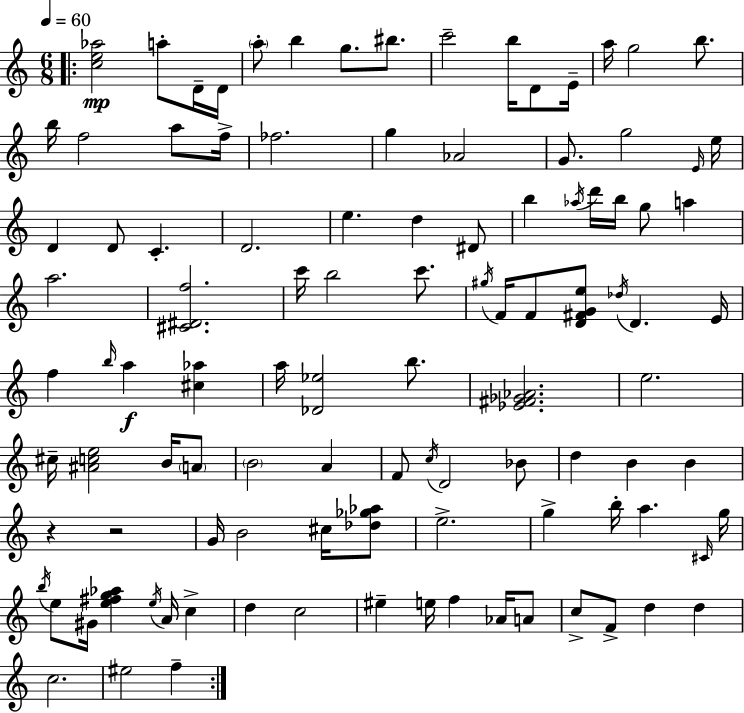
{
  \clef treble
  \numericTimeSignature
  \time 6/8
  \key c \major
  \tempo 4 = 60
  \repeat volta 2 { \bar ".|:" <c'' e'' aes''>2\mp a''8-. d'16-- d'16 | \parenthesize a''8-. b''4 g''8. bis''8. | c'''2-- b''16 d'8 e'16-- | a''16 g''2 b''8. | \break b''16 f''2 a''8 f''16-> | fes''2. | g''4 aes'2 | g'8. g''2 \grace { e'16 } e''16 | \break d'4 d'8 c'4.-. | d'2. | e''4. d''4 dis'8 | b''4 \acciaccatura { aes''16 } d'''16 b''16 g''8 a''4 | \break a''2. | <cis' dis' f''>2. | c'''16 b''2 c'''8. | \acciaccatura { gis''16 } f'16 f'8 <d' fis' g' e''>8 \acciaccatura { des''16 } d'4. e'16 | \break f''4 \grace { b''16 } a''4\f <cis'' aes''>4 | a''16 <des' ees''>2 b''8. | <ees' fis' ges' aes'>2. | e''2. | \break cis''16-- <ais' c'' e''>2 b'16 \parenthesize a'8 | \parenthesize b'2 a'4 | f'8 \acciaccatura { c''16 } d'2 bes'8 | d''4 b'4 b'4 | \break r4 r2 | g'16 b'2 cis''16 <des'' ges'' aes''>8 | e''2.-> | g''4-> b''16-. a''4. \grace { cis'16 } g''16 | \break \acciaccatura { b''16 } e''8 gis'16 <e'' fis'' g'' aes''>4 \acciaccatura { e''16 } a'16 c''4-> | d''4 c''2 | eis''4-- e''16 f''4 aes'16 a'8 | c''8-> f'8-> d''4 d''4 | \break c''2. | eis''2 f''4-- | }
}